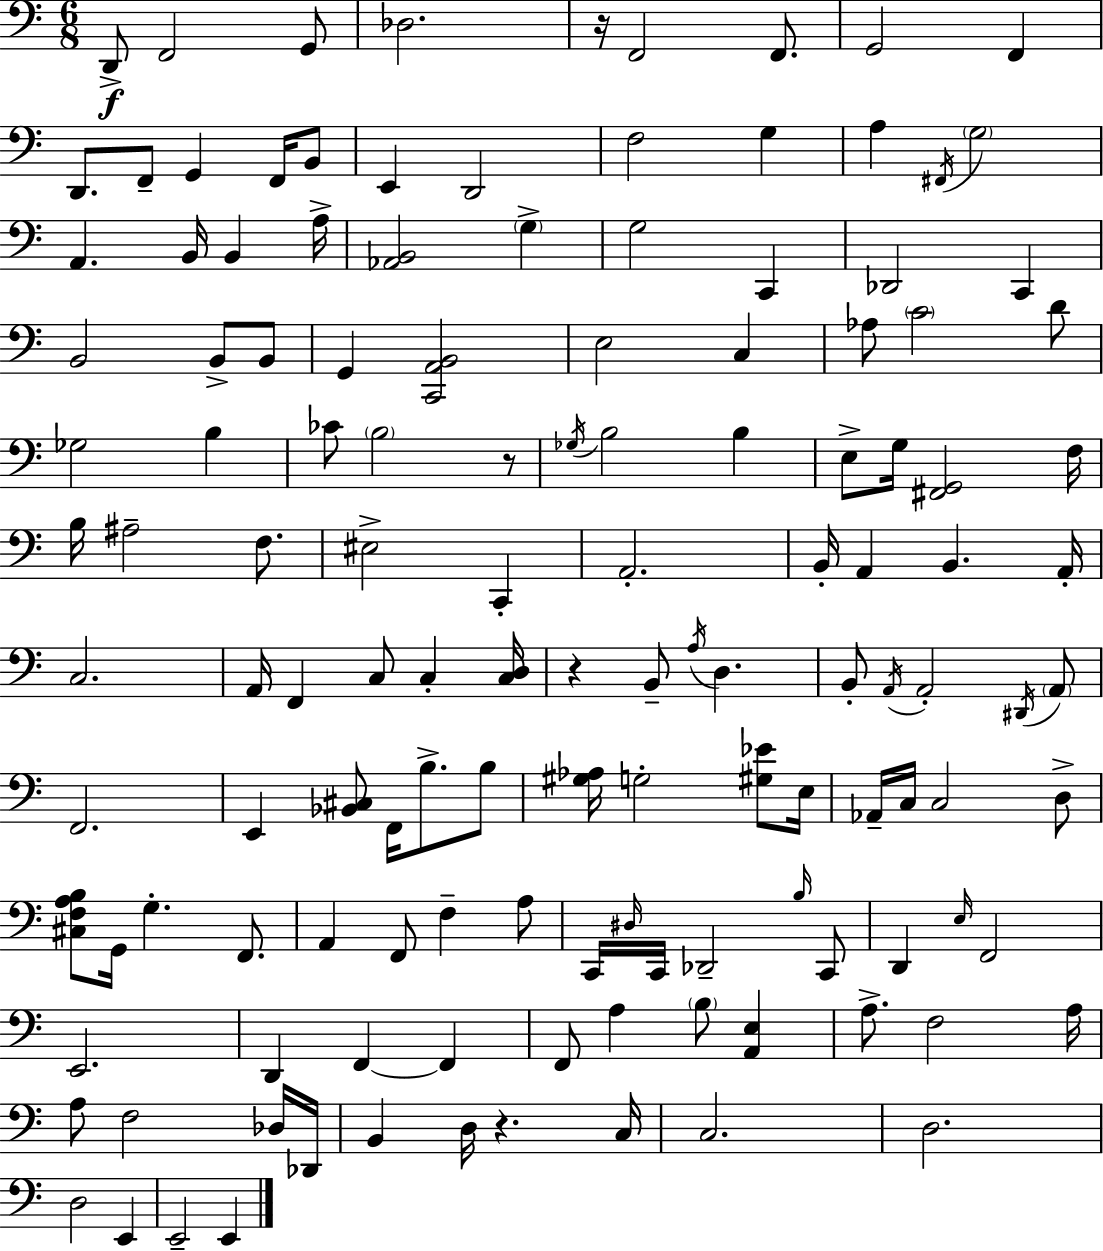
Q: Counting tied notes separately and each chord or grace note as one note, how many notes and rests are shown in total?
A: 134